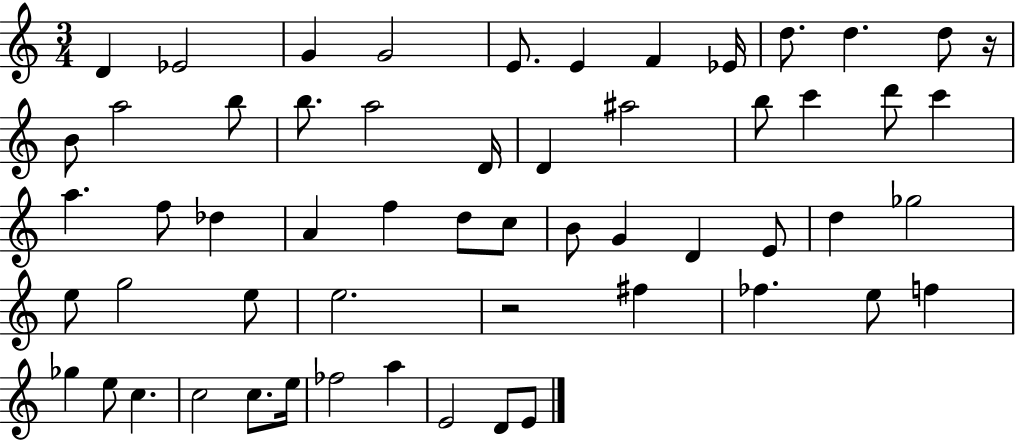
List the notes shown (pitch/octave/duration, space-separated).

D4/q Eb4/h G4/q G4/h E4/e. E4/q F4/q Eb4/s D5/e. D5/q. D5/e R/s B4/e A5/h B5/e B5/e. A5/h D4/s D4/q A#5/h B5/e C6/q D6/e C6/q A5/q. F5/e Db5/q A4/q F5/q D5/e C5/e B4/e G4/q D4/q E4/e D5/q Gb5/h E5/e G5/h E5/e E5/h. R/h F#5/q Fb5/q. E5/e F5/q Gb5/q E5/e C5/q. C5/h C5/e. E5/s Fb5/h A5/q E4/h D4/e E4/e